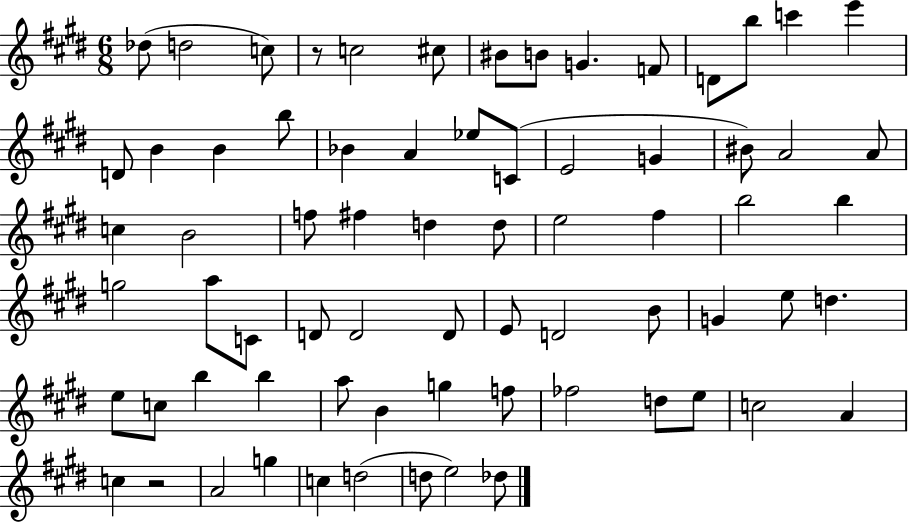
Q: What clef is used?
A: treble